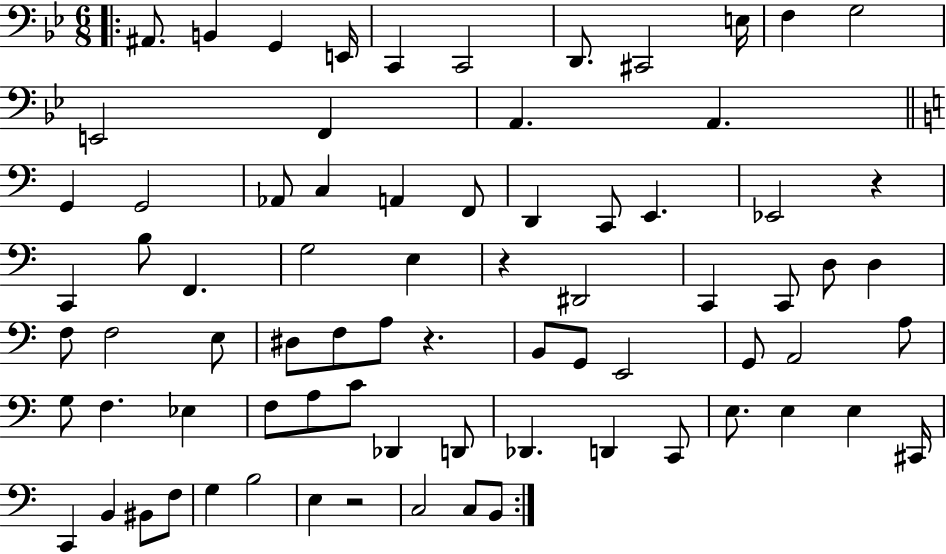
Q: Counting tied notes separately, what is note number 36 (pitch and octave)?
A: F3